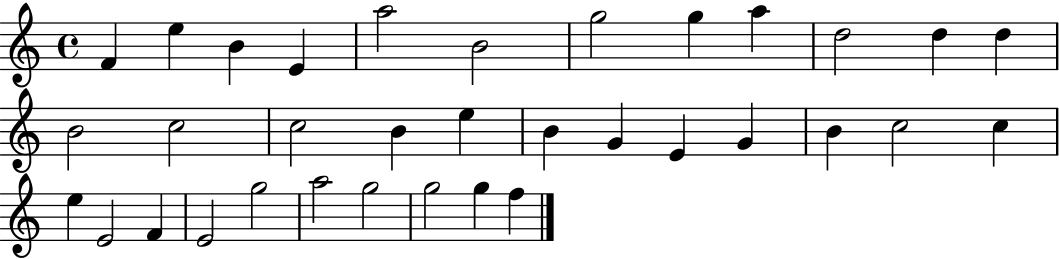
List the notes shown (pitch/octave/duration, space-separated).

F4/q E5/q B4/q E4/q A5/h B4/h G5/h G5/q A5/q D5/h D5/q D5/q B4/h C5/h C5/h B4/q E5/q B4/q G4/q E4/q G4/q B4/q C5/h C5/q E5/q E4/h F4/q E4/h G5/h A5/h G5/h G5/h G5/q F5/q